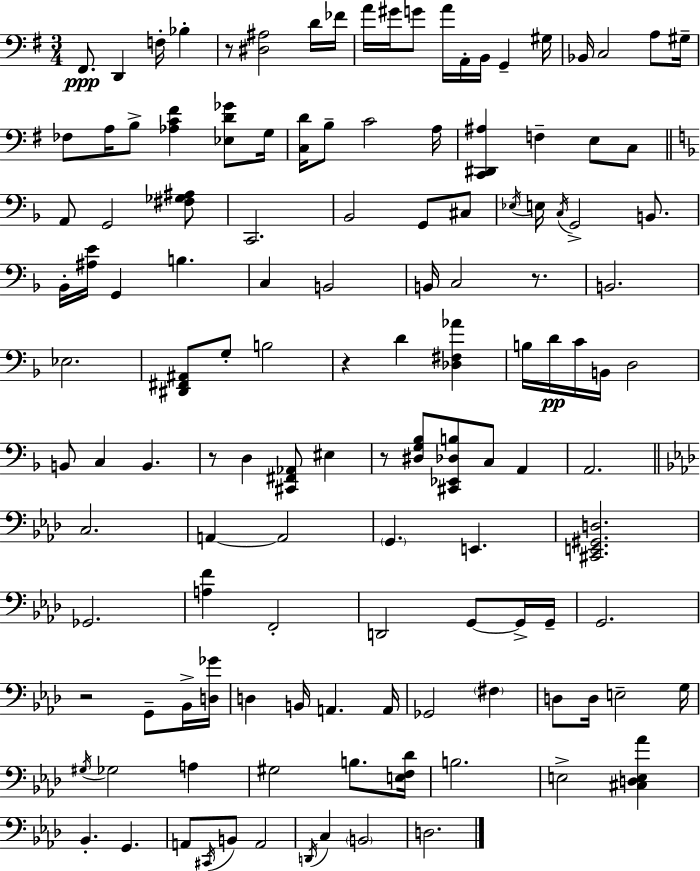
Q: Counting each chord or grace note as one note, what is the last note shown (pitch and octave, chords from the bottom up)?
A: D3